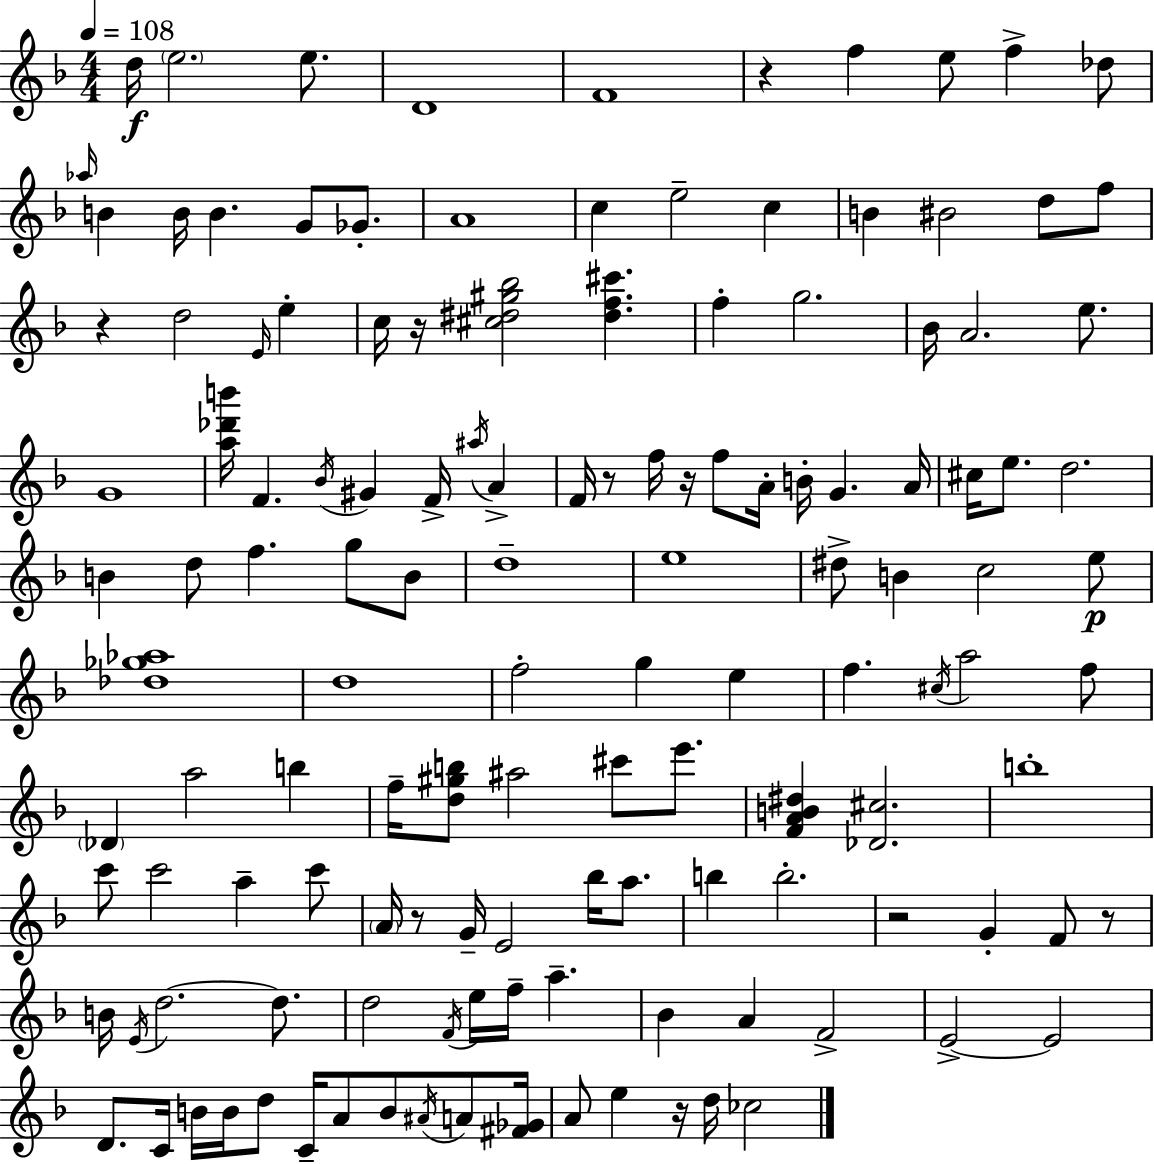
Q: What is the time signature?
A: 4/4